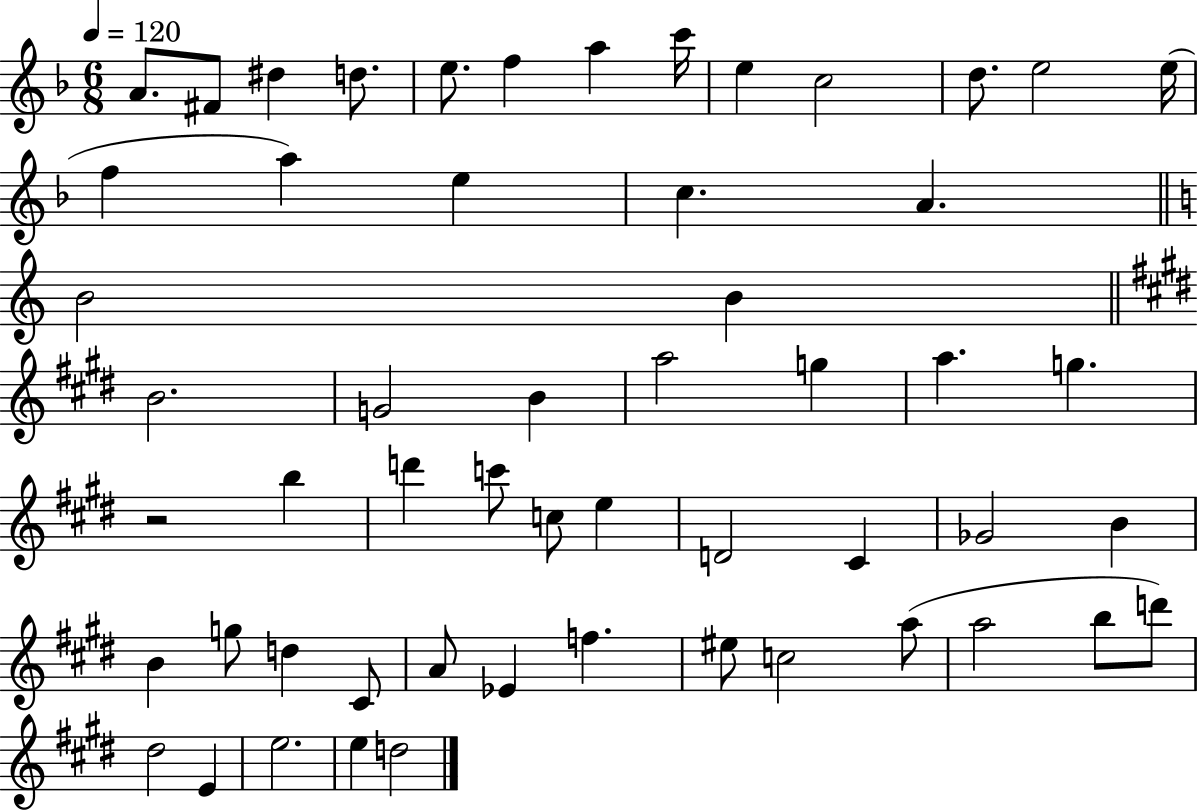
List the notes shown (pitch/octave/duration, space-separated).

A4/e. F#4/e D#5/q D5/e. E5/e. F5/q A5/q C6/s E5/q C5/h D5/e. E5/h E5/s F5/q A5/q E5/q C5/q. A4/q. B4/h B4/q B4/h. G4/h B4/q A5/h G5/q A5/q. G5/q. R/h B5/q D6/q C6/e C5/e E5/q D4/h C#4/q Gb4/h B4/q B4/q G5/e D5/q C#4/e A4/e Eb4/q F5/q. E#5/e C5/h A5/e A5/h B5/e D6/e D#5/h E4/q E5/h. E5/q D5/h